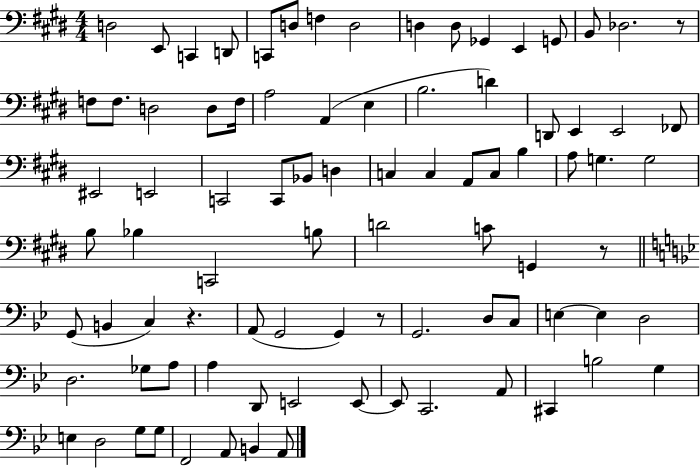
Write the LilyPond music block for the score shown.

{
  \clef bass
  \numericTimeSignature
  \time 4/4
  \key e \major
  d2 e,8 c,4 d,8 | c,8 d8 f4 d2 | d4 d8 ges,4 e,4 g,8 | b,8 des2. r8 | \break f8 f8. d2 d8 f16 | a2 a,4( e4 | b2. d'4) | d,8 e,4 e,2 fes,8 | \break eis,2 e,2 | c,2 c,8 bes,8 d4 | c4 c4 a,8 c8 b4 | a8 g4. g2 | \break b8 bes4 c,2 b8 | d'2 c'8 g,4 r8 | \bar "||" \break \key g \minor g,8( b,4 c4) r4. | a,8( g,2 g,4) r8 | g,2. d8 c8 | e4~ e4 d2 | \break d2. ges8 a8 | a4 d,8 e,2 e,8~ | e,8 c,2. a,8 | cis,4 b2 g4 | \break e4 d2 g8 g8 | f,2 a,8 b,4 a,8 | \bar "|."
}